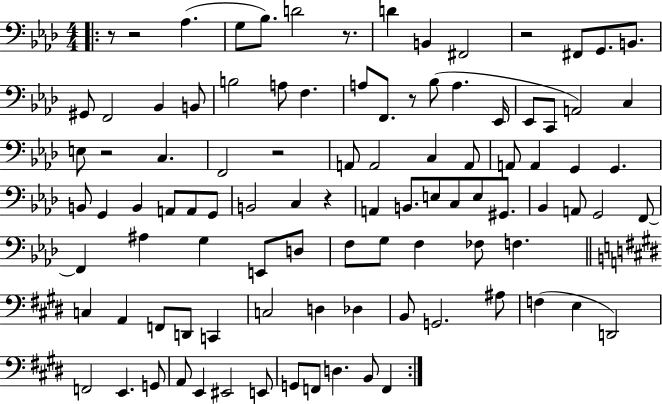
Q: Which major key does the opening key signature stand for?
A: Ab major